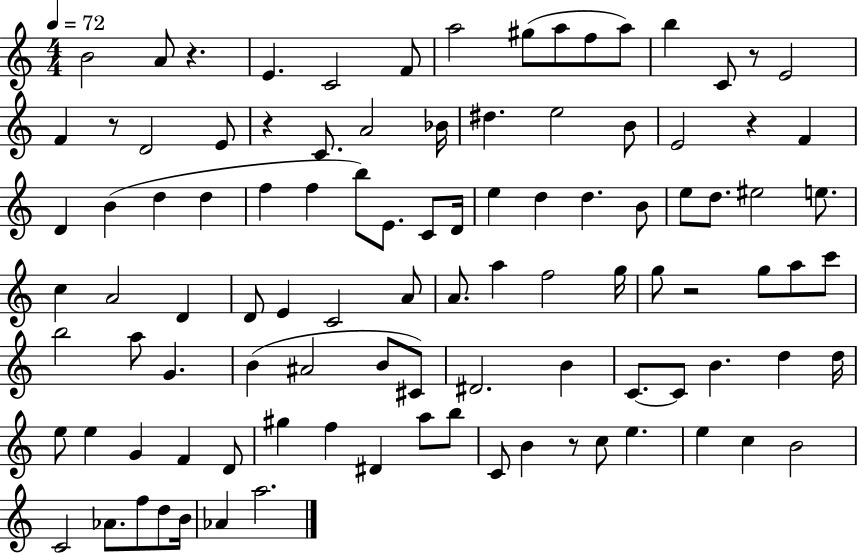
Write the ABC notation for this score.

X:1
T:
M:4/4
L:1/8
Q:1/4=72
K:C
B4 A z3 | E3 C4 F | a4 (^g a f a) | b2 C z E4 |
F2 z D4 E | z2 C3/2 A4 _B/2 | ^d3 e4 B | E4 z2 F2 |
D2 (B2 d2 d2 | f2 f2 b) E3/2 C D/2 | e2 d2 d3 B | e d3/2 ^e4 =e3/2 |
c2 A4 D2 | D E2 C4 A | A3/2 a2 f4 g/2 | g z4 g a c' |
b4 a G3 | (B2 ^A4 B ^C) | ^D6 B2 | C3/2- C B3 d2 d/2 |
e e2 G2 F2 D | ^g2 f2 ^D2 a b | C B2 z c e3 | e2 c2 B4 |
C4 _A3/2 f d B/2 | _A2 =a6 |]